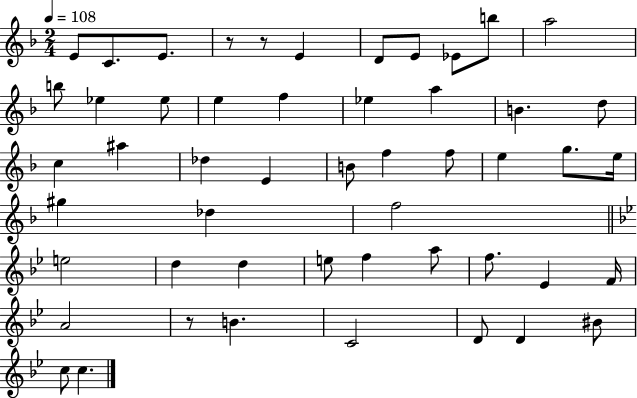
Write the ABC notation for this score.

X:1
T:
M:2/4
L:1/8
Q:1/4=108
K:F
E C3/2 E3/2 | z z E2 | D E _E =b | a4 |
=b _e2 _e | e2 f2 | _e2 a2 | =B3 d |
c2 ^a2 | _d2 E2 | =B f2 f | e2 g3/2 e/2 |
^g2 _d2 | f4 ||
K:Bb
=e4 | d2 d2 | =e f2 a | f3/2 E2 F/2 |
A4 | z =B3 | C4 | D D2 ^B |
c c3 |]